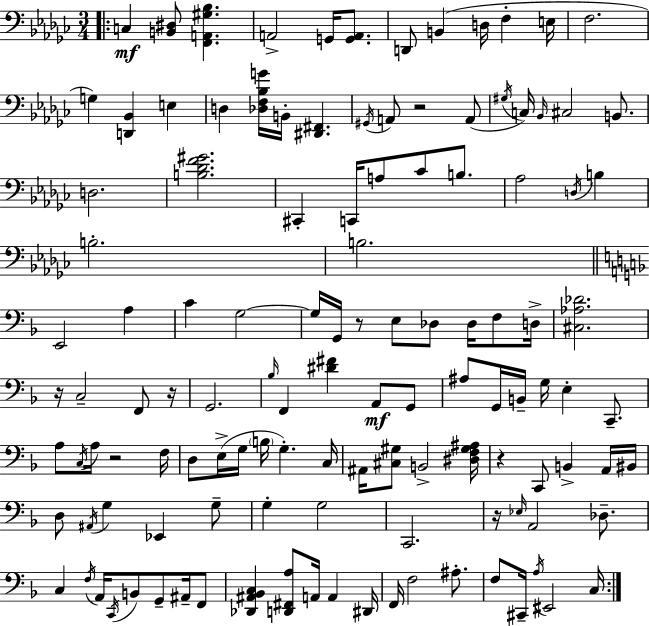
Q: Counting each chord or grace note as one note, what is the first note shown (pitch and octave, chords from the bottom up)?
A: C3